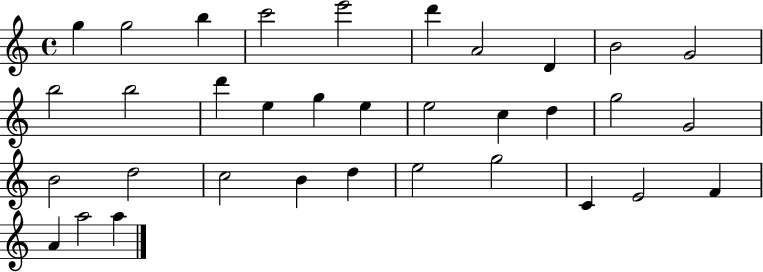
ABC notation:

X:1
T:
M:C
L:1/8
K:C
g2 g4 b2 | c'4 e'4 | d'2 A4 D2 | B4 G4 |
b4 b4 | d'2 e2 g2 e2 | e4 c2 d2 | g4 G4 |
B4 d4 | c4 B2 d2 | e4 g4 | C2 E4 F2 |
A2 a4 a2 |]